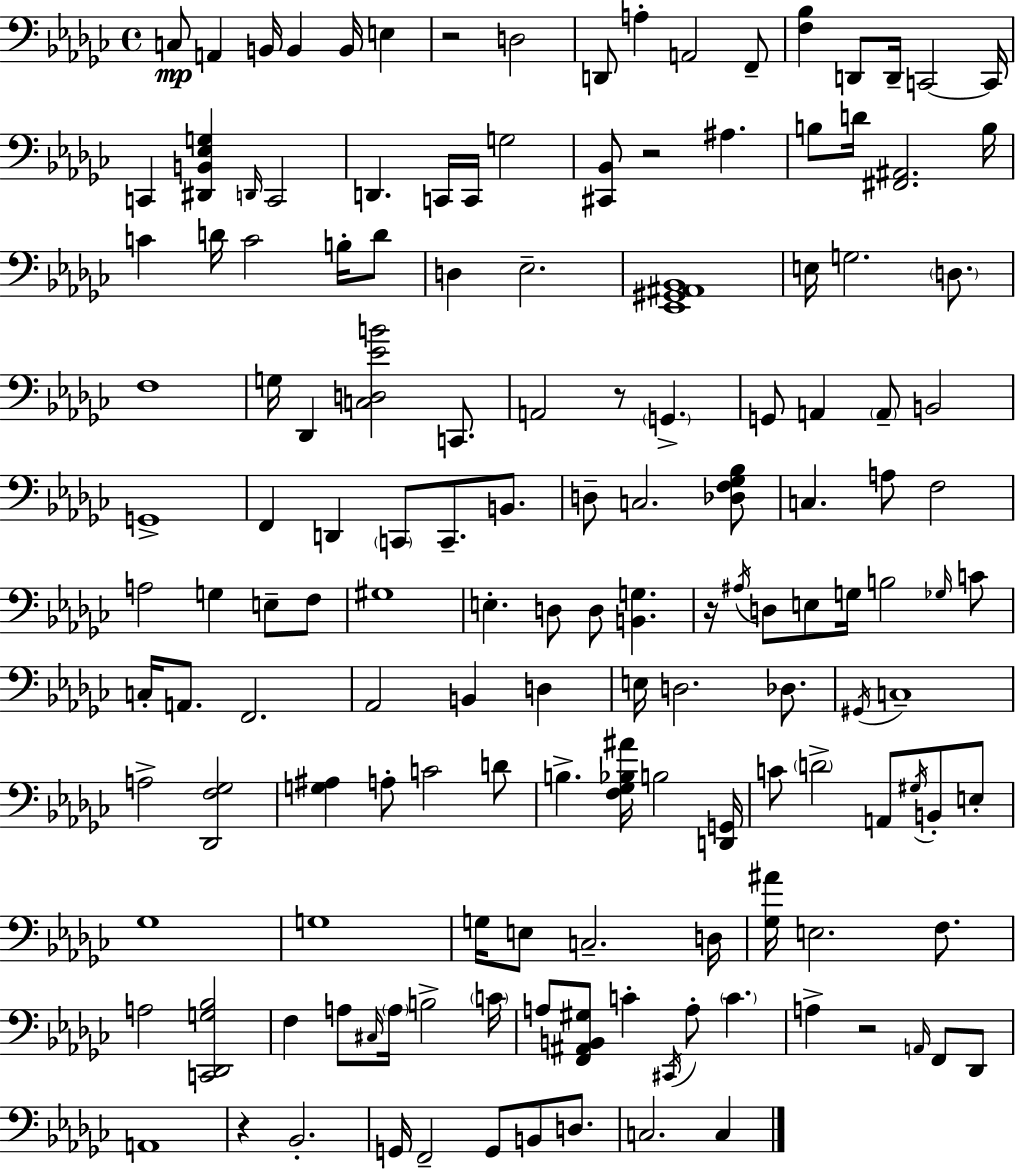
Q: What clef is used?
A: bass